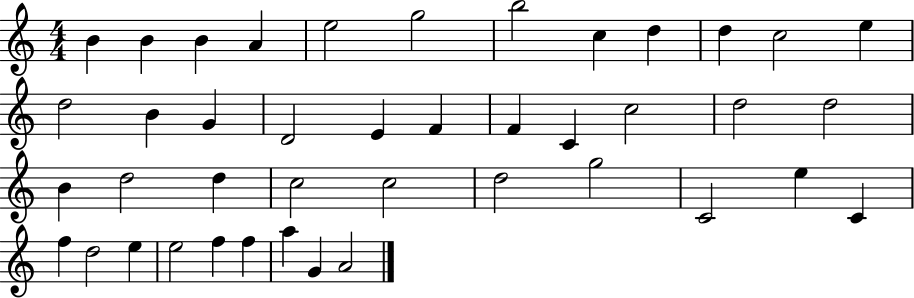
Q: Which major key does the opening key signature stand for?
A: C major